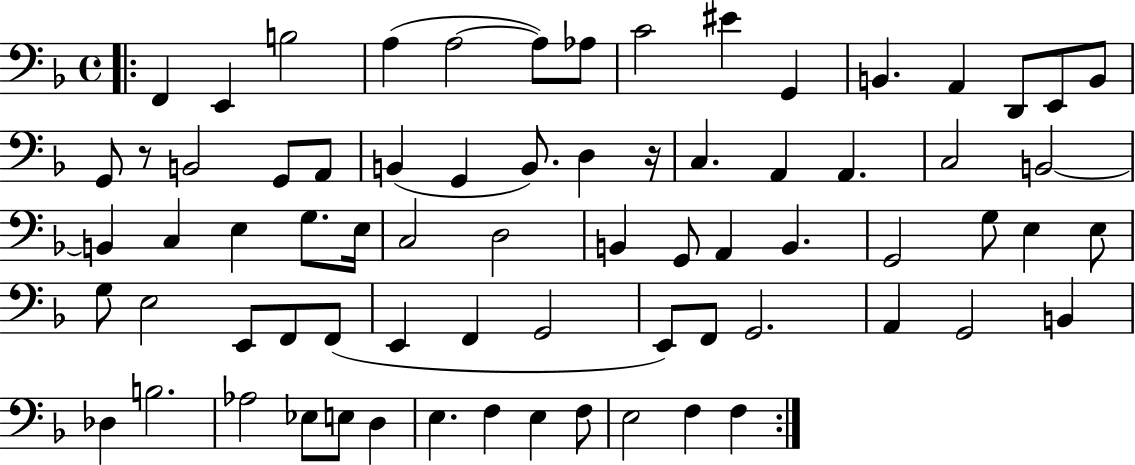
F2/q E2/q B3/h A3/q A3/h A3/e Ab3/e C4/h E#4/q G2/q B2/q. A2/q D2/e E2/e B2/e G2/e R/e B2/h G2/e A2/e B2/q G2/q B2/e. D3/q R/s C3/q. A2/q A2/q. C3/h B2/h B2/q C3/q E3/q G3/e. E3/s C3/h D3/h B2/q G2/e A2/q B2/q. G2/h G3/e E3/q E3/e G3/e E3/h E2/e F2/e F2/e E2/q F2/q G2/h E2/e F2/e G2/h. A2/q G2/h B2/q Db3/q B3/h. Ab3/h Eb3/e E3/e D3/q E3/q. F3/q E3/q F3/e E3/h F3/q F3/q